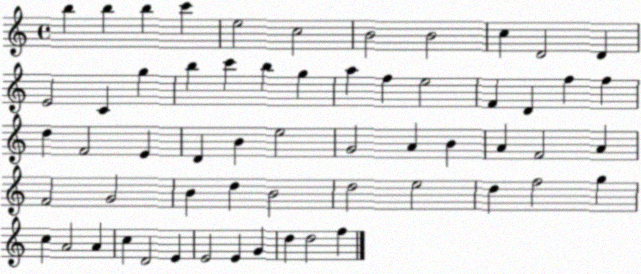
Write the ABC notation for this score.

X:1
T:
M:C
L:1/8
K:C
b2 b2 b2 c'2 | e4 c4 | B4 B4 | c2 D4 D2 |
E4 C2 g2 | b2 c'2 b2 g2 | a2 f2 e4 | F2 D2 f2 f2 |
d2 F4 E2 | D2 B2 e4 | G4 A2 B2 | A2 F4 A2 |
F4 G4 | B2 d2 B4 | d4 e4 | d2 f4 g2 |
c2 A4 A2 | c2 D4 E2 | E4 E2 G2 | d2 d4 f2 |]